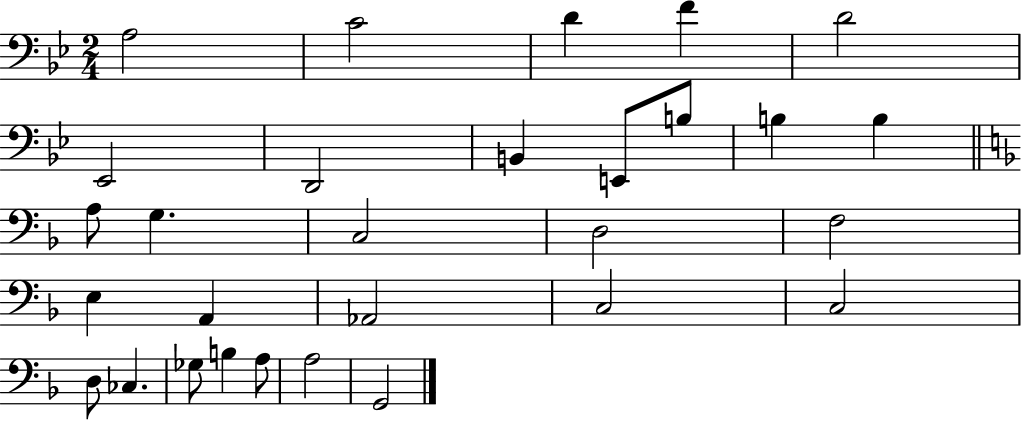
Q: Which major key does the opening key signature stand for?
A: Bb major